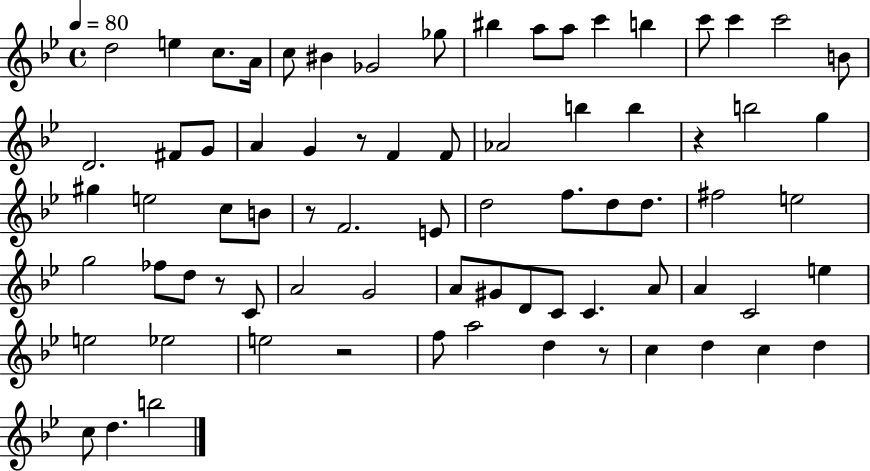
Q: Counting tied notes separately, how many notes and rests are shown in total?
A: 75